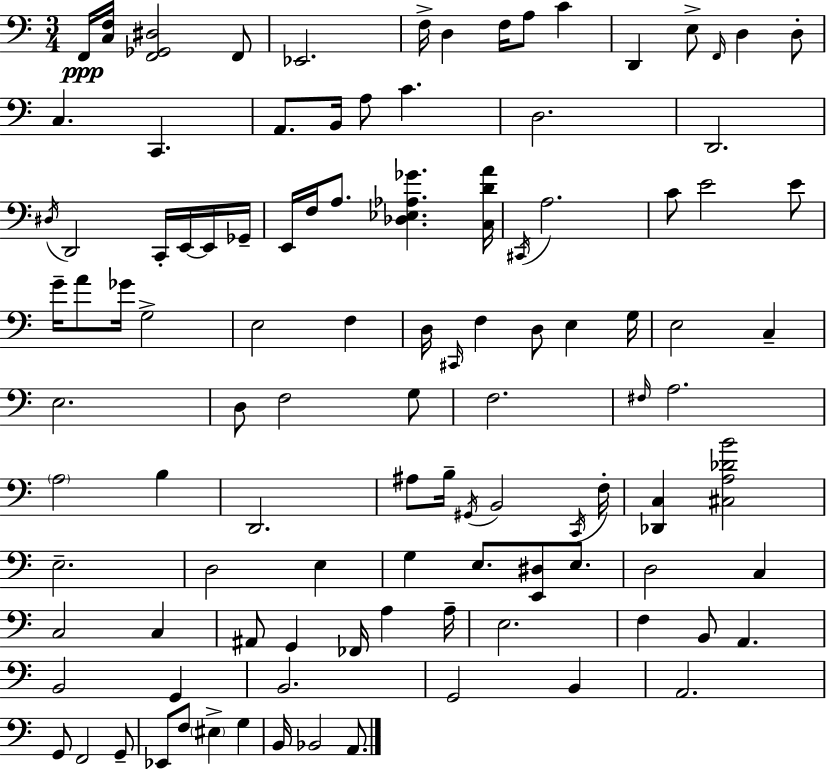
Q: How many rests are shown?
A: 0